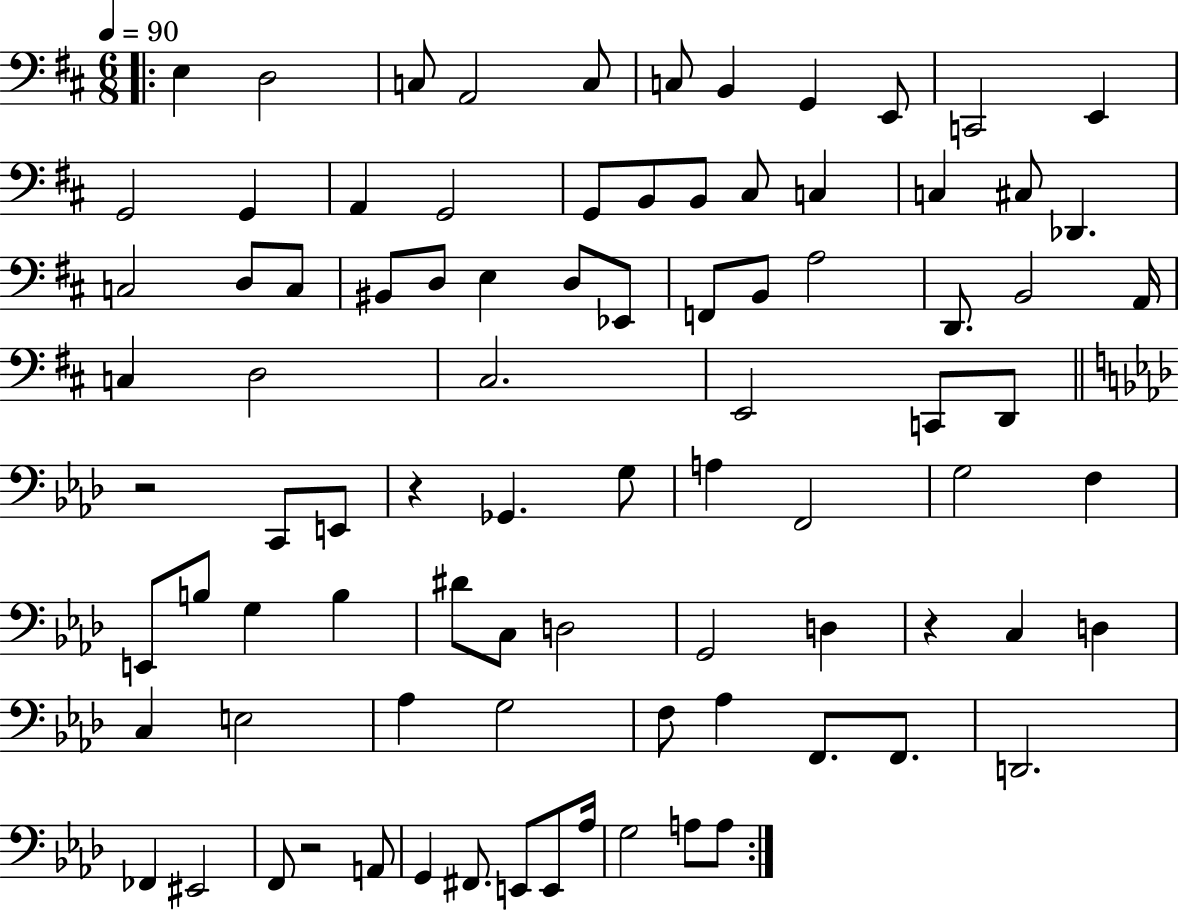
X:1
T:
M:6/8
L:1/8
Q:1/4=90
K:D clef=bass
|: E,2 D,4 | =C, A,,4 =C, | =C, B,,2 G,,2 E,, | =C,,4 E,,2 |
G,,4 G,,2 | A,,2 G,,4 | G,, B,, B,, C, =C,2 | =C,2 ^C, _D,,3 |
=C,4 D, =C, | ^B,, D, E,2 D, _E,, | =F,, B,, A,4 | D,,3/2 B,,4 A,,/2 |
=C,2 D,4 | C,6 | E,,4 =C,, D,, ||
K:Fm clef=bass
z4 C,, =E,, | z2 _G,,3 =G, | =A,2 F,,4 | G,4 F,2 |
=E,, =B, G,2 =B,2 | ^D C, =D,4 | G,,4 =D,2 | z2 C,2 =D,2 |
C,2 =E,4 | A,2 G,4 | F, A,2 F,,3/2 F,,3/2 | =D,,6 |
_F,,2 ^E,,4 | F,, z4 =A,, | G,,2 ^F,,3/2 =E,, =E,, A,/2 | G,4 =A, =A, :|